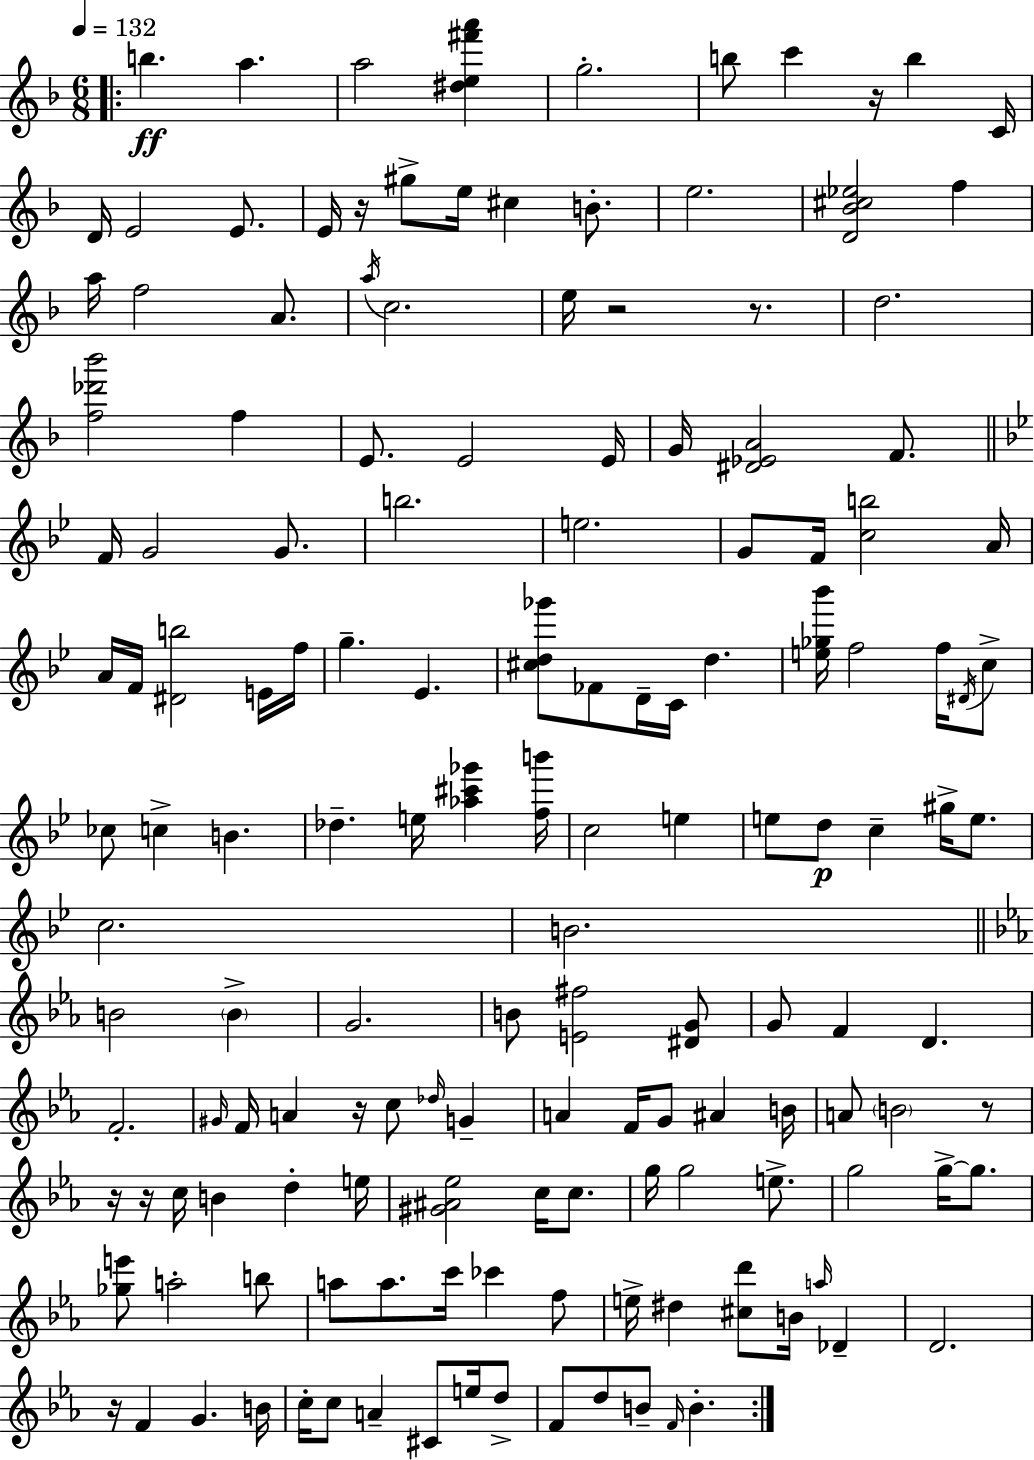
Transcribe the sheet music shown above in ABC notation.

X:1
T:
M:6/8
L:1/8
Q:1/4=132
K:F
|: !ff!=b3 a3 | a4 [^de^f'a']2 | .g6 | =b c'2 z/2 =b2 C/2 |
D/2 E4 E3/2 | E/2 z/2 !accent!^g e/2 ^c2 .=B3/2 | e6 | [DB^c_e]4 f2 |
a/2 f4 A3/2 | {/a/2} c6 | e/2 z4 z3/2 | d6 |
[f_d'b']4 f2 | E3/2 E4 E/2 | G/2 [^D_EA]4 F3/2 ||
K:Bb
F/2 G4 G3/2 | =b6 | =e6 | G F/2 [c=b]4 A/2 |
A/2 F/2 [^D=b]4 =E/2 f/2 | !tenuto!g3 E3 | [^cd_g'] _F !tenuto!D/2 =C/2 d3 | [=e_gb']/2 f4 f/2 {/^D/2} !accent!c |
_c !accent!=c2 =B3 | !tenuto!_d3 =e/2 [_a^c'_g']2 [f=b']/2 | c4 =e2 | =e !p!d !tenuto!c2 !accent!^g/2 =e3/2 |
c6 | =B6 ||
K:Eb
=B4 !accent!=B2 | G6 | =B [=E^f]4 [^DG] | G F2 D3 |
.F6 | {^G/2} F/2 =A2 z/2 c {_d/2} !tenuto!=G2 | =A2 F/2 G ^A2 =B/2 | =A =B4 z |
z/2 z/2 c/2 =B2 .d2 =e/2 | [^G^Ae]4 c/2 c3/2 | g/2 g4 !accent!=e3/2 | g4 !accent!g/2- g3/2 |
[_g=e'] .=a4 =b | =a =a3/2 c'/2 _c'2 f | !accent!=e/2 ^d2 [^c=d'] =B/2 {=a/2} !tenuto!_D2 | D6 |
z/2 F2 G3 =B/2 | .c/2 c !tenuto!=A2 ^C =e/2 !accent!d | F d !tenuto!=B {F/2} .=B3 :|